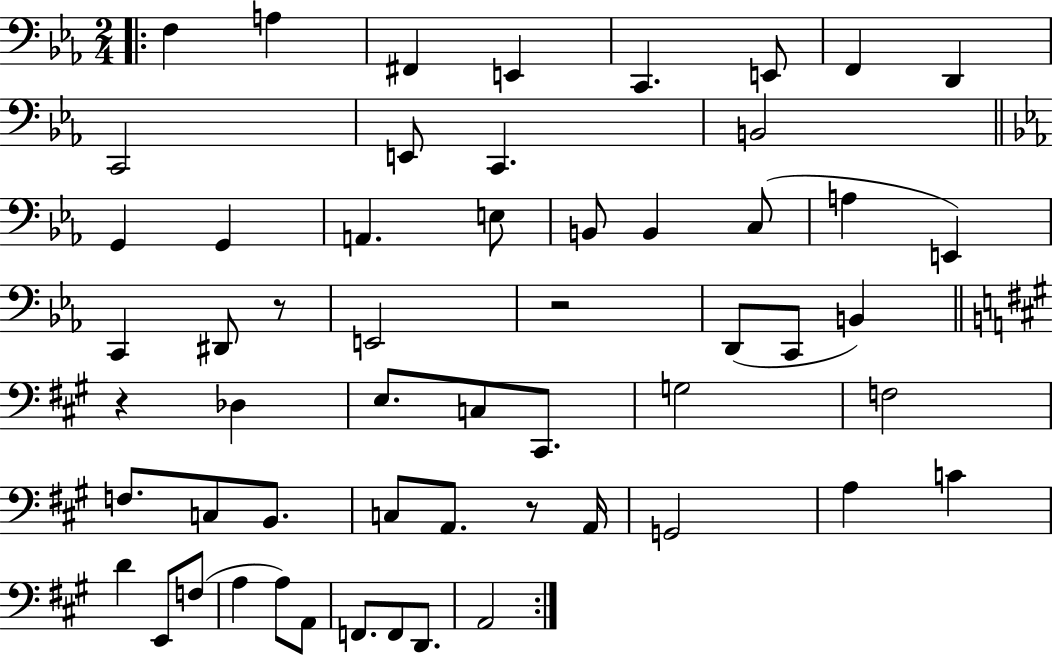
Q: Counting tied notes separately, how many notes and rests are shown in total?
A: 56